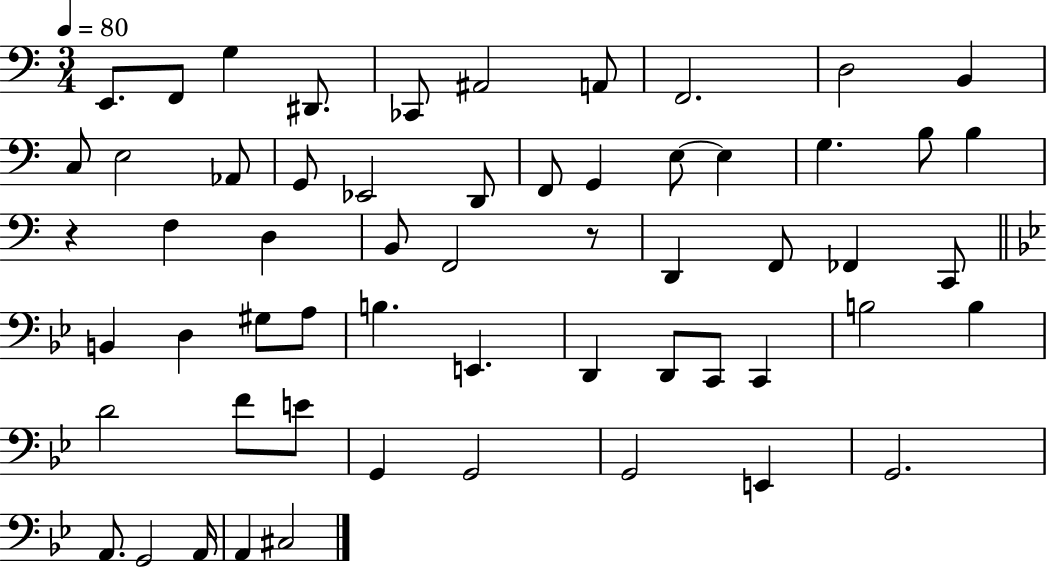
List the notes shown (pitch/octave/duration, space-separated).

E2/e. F2/e G3/q D#2/e. Cb2/e A#2/h A2/e F2/h. D3/h B2/q C3/e E3/h Ab2/e G2/e Eb2/h D2/e F2/e G2/q E3/e E3/q G3/q. B3/e B3/q R/q F3/q D3/q B2/e F2/h R/e D2/q F2/e Fb2/q C2/e B2/q D3/q G#3/e A3/e B3/q. E2/q. D2/q D2/e C2/e C2/q B3/h B3/q D4/h F4/e E4/e G2/q G2/h G2/h E2/q G2/h. A2/e. G2/h A2/s A2/q C#3/h